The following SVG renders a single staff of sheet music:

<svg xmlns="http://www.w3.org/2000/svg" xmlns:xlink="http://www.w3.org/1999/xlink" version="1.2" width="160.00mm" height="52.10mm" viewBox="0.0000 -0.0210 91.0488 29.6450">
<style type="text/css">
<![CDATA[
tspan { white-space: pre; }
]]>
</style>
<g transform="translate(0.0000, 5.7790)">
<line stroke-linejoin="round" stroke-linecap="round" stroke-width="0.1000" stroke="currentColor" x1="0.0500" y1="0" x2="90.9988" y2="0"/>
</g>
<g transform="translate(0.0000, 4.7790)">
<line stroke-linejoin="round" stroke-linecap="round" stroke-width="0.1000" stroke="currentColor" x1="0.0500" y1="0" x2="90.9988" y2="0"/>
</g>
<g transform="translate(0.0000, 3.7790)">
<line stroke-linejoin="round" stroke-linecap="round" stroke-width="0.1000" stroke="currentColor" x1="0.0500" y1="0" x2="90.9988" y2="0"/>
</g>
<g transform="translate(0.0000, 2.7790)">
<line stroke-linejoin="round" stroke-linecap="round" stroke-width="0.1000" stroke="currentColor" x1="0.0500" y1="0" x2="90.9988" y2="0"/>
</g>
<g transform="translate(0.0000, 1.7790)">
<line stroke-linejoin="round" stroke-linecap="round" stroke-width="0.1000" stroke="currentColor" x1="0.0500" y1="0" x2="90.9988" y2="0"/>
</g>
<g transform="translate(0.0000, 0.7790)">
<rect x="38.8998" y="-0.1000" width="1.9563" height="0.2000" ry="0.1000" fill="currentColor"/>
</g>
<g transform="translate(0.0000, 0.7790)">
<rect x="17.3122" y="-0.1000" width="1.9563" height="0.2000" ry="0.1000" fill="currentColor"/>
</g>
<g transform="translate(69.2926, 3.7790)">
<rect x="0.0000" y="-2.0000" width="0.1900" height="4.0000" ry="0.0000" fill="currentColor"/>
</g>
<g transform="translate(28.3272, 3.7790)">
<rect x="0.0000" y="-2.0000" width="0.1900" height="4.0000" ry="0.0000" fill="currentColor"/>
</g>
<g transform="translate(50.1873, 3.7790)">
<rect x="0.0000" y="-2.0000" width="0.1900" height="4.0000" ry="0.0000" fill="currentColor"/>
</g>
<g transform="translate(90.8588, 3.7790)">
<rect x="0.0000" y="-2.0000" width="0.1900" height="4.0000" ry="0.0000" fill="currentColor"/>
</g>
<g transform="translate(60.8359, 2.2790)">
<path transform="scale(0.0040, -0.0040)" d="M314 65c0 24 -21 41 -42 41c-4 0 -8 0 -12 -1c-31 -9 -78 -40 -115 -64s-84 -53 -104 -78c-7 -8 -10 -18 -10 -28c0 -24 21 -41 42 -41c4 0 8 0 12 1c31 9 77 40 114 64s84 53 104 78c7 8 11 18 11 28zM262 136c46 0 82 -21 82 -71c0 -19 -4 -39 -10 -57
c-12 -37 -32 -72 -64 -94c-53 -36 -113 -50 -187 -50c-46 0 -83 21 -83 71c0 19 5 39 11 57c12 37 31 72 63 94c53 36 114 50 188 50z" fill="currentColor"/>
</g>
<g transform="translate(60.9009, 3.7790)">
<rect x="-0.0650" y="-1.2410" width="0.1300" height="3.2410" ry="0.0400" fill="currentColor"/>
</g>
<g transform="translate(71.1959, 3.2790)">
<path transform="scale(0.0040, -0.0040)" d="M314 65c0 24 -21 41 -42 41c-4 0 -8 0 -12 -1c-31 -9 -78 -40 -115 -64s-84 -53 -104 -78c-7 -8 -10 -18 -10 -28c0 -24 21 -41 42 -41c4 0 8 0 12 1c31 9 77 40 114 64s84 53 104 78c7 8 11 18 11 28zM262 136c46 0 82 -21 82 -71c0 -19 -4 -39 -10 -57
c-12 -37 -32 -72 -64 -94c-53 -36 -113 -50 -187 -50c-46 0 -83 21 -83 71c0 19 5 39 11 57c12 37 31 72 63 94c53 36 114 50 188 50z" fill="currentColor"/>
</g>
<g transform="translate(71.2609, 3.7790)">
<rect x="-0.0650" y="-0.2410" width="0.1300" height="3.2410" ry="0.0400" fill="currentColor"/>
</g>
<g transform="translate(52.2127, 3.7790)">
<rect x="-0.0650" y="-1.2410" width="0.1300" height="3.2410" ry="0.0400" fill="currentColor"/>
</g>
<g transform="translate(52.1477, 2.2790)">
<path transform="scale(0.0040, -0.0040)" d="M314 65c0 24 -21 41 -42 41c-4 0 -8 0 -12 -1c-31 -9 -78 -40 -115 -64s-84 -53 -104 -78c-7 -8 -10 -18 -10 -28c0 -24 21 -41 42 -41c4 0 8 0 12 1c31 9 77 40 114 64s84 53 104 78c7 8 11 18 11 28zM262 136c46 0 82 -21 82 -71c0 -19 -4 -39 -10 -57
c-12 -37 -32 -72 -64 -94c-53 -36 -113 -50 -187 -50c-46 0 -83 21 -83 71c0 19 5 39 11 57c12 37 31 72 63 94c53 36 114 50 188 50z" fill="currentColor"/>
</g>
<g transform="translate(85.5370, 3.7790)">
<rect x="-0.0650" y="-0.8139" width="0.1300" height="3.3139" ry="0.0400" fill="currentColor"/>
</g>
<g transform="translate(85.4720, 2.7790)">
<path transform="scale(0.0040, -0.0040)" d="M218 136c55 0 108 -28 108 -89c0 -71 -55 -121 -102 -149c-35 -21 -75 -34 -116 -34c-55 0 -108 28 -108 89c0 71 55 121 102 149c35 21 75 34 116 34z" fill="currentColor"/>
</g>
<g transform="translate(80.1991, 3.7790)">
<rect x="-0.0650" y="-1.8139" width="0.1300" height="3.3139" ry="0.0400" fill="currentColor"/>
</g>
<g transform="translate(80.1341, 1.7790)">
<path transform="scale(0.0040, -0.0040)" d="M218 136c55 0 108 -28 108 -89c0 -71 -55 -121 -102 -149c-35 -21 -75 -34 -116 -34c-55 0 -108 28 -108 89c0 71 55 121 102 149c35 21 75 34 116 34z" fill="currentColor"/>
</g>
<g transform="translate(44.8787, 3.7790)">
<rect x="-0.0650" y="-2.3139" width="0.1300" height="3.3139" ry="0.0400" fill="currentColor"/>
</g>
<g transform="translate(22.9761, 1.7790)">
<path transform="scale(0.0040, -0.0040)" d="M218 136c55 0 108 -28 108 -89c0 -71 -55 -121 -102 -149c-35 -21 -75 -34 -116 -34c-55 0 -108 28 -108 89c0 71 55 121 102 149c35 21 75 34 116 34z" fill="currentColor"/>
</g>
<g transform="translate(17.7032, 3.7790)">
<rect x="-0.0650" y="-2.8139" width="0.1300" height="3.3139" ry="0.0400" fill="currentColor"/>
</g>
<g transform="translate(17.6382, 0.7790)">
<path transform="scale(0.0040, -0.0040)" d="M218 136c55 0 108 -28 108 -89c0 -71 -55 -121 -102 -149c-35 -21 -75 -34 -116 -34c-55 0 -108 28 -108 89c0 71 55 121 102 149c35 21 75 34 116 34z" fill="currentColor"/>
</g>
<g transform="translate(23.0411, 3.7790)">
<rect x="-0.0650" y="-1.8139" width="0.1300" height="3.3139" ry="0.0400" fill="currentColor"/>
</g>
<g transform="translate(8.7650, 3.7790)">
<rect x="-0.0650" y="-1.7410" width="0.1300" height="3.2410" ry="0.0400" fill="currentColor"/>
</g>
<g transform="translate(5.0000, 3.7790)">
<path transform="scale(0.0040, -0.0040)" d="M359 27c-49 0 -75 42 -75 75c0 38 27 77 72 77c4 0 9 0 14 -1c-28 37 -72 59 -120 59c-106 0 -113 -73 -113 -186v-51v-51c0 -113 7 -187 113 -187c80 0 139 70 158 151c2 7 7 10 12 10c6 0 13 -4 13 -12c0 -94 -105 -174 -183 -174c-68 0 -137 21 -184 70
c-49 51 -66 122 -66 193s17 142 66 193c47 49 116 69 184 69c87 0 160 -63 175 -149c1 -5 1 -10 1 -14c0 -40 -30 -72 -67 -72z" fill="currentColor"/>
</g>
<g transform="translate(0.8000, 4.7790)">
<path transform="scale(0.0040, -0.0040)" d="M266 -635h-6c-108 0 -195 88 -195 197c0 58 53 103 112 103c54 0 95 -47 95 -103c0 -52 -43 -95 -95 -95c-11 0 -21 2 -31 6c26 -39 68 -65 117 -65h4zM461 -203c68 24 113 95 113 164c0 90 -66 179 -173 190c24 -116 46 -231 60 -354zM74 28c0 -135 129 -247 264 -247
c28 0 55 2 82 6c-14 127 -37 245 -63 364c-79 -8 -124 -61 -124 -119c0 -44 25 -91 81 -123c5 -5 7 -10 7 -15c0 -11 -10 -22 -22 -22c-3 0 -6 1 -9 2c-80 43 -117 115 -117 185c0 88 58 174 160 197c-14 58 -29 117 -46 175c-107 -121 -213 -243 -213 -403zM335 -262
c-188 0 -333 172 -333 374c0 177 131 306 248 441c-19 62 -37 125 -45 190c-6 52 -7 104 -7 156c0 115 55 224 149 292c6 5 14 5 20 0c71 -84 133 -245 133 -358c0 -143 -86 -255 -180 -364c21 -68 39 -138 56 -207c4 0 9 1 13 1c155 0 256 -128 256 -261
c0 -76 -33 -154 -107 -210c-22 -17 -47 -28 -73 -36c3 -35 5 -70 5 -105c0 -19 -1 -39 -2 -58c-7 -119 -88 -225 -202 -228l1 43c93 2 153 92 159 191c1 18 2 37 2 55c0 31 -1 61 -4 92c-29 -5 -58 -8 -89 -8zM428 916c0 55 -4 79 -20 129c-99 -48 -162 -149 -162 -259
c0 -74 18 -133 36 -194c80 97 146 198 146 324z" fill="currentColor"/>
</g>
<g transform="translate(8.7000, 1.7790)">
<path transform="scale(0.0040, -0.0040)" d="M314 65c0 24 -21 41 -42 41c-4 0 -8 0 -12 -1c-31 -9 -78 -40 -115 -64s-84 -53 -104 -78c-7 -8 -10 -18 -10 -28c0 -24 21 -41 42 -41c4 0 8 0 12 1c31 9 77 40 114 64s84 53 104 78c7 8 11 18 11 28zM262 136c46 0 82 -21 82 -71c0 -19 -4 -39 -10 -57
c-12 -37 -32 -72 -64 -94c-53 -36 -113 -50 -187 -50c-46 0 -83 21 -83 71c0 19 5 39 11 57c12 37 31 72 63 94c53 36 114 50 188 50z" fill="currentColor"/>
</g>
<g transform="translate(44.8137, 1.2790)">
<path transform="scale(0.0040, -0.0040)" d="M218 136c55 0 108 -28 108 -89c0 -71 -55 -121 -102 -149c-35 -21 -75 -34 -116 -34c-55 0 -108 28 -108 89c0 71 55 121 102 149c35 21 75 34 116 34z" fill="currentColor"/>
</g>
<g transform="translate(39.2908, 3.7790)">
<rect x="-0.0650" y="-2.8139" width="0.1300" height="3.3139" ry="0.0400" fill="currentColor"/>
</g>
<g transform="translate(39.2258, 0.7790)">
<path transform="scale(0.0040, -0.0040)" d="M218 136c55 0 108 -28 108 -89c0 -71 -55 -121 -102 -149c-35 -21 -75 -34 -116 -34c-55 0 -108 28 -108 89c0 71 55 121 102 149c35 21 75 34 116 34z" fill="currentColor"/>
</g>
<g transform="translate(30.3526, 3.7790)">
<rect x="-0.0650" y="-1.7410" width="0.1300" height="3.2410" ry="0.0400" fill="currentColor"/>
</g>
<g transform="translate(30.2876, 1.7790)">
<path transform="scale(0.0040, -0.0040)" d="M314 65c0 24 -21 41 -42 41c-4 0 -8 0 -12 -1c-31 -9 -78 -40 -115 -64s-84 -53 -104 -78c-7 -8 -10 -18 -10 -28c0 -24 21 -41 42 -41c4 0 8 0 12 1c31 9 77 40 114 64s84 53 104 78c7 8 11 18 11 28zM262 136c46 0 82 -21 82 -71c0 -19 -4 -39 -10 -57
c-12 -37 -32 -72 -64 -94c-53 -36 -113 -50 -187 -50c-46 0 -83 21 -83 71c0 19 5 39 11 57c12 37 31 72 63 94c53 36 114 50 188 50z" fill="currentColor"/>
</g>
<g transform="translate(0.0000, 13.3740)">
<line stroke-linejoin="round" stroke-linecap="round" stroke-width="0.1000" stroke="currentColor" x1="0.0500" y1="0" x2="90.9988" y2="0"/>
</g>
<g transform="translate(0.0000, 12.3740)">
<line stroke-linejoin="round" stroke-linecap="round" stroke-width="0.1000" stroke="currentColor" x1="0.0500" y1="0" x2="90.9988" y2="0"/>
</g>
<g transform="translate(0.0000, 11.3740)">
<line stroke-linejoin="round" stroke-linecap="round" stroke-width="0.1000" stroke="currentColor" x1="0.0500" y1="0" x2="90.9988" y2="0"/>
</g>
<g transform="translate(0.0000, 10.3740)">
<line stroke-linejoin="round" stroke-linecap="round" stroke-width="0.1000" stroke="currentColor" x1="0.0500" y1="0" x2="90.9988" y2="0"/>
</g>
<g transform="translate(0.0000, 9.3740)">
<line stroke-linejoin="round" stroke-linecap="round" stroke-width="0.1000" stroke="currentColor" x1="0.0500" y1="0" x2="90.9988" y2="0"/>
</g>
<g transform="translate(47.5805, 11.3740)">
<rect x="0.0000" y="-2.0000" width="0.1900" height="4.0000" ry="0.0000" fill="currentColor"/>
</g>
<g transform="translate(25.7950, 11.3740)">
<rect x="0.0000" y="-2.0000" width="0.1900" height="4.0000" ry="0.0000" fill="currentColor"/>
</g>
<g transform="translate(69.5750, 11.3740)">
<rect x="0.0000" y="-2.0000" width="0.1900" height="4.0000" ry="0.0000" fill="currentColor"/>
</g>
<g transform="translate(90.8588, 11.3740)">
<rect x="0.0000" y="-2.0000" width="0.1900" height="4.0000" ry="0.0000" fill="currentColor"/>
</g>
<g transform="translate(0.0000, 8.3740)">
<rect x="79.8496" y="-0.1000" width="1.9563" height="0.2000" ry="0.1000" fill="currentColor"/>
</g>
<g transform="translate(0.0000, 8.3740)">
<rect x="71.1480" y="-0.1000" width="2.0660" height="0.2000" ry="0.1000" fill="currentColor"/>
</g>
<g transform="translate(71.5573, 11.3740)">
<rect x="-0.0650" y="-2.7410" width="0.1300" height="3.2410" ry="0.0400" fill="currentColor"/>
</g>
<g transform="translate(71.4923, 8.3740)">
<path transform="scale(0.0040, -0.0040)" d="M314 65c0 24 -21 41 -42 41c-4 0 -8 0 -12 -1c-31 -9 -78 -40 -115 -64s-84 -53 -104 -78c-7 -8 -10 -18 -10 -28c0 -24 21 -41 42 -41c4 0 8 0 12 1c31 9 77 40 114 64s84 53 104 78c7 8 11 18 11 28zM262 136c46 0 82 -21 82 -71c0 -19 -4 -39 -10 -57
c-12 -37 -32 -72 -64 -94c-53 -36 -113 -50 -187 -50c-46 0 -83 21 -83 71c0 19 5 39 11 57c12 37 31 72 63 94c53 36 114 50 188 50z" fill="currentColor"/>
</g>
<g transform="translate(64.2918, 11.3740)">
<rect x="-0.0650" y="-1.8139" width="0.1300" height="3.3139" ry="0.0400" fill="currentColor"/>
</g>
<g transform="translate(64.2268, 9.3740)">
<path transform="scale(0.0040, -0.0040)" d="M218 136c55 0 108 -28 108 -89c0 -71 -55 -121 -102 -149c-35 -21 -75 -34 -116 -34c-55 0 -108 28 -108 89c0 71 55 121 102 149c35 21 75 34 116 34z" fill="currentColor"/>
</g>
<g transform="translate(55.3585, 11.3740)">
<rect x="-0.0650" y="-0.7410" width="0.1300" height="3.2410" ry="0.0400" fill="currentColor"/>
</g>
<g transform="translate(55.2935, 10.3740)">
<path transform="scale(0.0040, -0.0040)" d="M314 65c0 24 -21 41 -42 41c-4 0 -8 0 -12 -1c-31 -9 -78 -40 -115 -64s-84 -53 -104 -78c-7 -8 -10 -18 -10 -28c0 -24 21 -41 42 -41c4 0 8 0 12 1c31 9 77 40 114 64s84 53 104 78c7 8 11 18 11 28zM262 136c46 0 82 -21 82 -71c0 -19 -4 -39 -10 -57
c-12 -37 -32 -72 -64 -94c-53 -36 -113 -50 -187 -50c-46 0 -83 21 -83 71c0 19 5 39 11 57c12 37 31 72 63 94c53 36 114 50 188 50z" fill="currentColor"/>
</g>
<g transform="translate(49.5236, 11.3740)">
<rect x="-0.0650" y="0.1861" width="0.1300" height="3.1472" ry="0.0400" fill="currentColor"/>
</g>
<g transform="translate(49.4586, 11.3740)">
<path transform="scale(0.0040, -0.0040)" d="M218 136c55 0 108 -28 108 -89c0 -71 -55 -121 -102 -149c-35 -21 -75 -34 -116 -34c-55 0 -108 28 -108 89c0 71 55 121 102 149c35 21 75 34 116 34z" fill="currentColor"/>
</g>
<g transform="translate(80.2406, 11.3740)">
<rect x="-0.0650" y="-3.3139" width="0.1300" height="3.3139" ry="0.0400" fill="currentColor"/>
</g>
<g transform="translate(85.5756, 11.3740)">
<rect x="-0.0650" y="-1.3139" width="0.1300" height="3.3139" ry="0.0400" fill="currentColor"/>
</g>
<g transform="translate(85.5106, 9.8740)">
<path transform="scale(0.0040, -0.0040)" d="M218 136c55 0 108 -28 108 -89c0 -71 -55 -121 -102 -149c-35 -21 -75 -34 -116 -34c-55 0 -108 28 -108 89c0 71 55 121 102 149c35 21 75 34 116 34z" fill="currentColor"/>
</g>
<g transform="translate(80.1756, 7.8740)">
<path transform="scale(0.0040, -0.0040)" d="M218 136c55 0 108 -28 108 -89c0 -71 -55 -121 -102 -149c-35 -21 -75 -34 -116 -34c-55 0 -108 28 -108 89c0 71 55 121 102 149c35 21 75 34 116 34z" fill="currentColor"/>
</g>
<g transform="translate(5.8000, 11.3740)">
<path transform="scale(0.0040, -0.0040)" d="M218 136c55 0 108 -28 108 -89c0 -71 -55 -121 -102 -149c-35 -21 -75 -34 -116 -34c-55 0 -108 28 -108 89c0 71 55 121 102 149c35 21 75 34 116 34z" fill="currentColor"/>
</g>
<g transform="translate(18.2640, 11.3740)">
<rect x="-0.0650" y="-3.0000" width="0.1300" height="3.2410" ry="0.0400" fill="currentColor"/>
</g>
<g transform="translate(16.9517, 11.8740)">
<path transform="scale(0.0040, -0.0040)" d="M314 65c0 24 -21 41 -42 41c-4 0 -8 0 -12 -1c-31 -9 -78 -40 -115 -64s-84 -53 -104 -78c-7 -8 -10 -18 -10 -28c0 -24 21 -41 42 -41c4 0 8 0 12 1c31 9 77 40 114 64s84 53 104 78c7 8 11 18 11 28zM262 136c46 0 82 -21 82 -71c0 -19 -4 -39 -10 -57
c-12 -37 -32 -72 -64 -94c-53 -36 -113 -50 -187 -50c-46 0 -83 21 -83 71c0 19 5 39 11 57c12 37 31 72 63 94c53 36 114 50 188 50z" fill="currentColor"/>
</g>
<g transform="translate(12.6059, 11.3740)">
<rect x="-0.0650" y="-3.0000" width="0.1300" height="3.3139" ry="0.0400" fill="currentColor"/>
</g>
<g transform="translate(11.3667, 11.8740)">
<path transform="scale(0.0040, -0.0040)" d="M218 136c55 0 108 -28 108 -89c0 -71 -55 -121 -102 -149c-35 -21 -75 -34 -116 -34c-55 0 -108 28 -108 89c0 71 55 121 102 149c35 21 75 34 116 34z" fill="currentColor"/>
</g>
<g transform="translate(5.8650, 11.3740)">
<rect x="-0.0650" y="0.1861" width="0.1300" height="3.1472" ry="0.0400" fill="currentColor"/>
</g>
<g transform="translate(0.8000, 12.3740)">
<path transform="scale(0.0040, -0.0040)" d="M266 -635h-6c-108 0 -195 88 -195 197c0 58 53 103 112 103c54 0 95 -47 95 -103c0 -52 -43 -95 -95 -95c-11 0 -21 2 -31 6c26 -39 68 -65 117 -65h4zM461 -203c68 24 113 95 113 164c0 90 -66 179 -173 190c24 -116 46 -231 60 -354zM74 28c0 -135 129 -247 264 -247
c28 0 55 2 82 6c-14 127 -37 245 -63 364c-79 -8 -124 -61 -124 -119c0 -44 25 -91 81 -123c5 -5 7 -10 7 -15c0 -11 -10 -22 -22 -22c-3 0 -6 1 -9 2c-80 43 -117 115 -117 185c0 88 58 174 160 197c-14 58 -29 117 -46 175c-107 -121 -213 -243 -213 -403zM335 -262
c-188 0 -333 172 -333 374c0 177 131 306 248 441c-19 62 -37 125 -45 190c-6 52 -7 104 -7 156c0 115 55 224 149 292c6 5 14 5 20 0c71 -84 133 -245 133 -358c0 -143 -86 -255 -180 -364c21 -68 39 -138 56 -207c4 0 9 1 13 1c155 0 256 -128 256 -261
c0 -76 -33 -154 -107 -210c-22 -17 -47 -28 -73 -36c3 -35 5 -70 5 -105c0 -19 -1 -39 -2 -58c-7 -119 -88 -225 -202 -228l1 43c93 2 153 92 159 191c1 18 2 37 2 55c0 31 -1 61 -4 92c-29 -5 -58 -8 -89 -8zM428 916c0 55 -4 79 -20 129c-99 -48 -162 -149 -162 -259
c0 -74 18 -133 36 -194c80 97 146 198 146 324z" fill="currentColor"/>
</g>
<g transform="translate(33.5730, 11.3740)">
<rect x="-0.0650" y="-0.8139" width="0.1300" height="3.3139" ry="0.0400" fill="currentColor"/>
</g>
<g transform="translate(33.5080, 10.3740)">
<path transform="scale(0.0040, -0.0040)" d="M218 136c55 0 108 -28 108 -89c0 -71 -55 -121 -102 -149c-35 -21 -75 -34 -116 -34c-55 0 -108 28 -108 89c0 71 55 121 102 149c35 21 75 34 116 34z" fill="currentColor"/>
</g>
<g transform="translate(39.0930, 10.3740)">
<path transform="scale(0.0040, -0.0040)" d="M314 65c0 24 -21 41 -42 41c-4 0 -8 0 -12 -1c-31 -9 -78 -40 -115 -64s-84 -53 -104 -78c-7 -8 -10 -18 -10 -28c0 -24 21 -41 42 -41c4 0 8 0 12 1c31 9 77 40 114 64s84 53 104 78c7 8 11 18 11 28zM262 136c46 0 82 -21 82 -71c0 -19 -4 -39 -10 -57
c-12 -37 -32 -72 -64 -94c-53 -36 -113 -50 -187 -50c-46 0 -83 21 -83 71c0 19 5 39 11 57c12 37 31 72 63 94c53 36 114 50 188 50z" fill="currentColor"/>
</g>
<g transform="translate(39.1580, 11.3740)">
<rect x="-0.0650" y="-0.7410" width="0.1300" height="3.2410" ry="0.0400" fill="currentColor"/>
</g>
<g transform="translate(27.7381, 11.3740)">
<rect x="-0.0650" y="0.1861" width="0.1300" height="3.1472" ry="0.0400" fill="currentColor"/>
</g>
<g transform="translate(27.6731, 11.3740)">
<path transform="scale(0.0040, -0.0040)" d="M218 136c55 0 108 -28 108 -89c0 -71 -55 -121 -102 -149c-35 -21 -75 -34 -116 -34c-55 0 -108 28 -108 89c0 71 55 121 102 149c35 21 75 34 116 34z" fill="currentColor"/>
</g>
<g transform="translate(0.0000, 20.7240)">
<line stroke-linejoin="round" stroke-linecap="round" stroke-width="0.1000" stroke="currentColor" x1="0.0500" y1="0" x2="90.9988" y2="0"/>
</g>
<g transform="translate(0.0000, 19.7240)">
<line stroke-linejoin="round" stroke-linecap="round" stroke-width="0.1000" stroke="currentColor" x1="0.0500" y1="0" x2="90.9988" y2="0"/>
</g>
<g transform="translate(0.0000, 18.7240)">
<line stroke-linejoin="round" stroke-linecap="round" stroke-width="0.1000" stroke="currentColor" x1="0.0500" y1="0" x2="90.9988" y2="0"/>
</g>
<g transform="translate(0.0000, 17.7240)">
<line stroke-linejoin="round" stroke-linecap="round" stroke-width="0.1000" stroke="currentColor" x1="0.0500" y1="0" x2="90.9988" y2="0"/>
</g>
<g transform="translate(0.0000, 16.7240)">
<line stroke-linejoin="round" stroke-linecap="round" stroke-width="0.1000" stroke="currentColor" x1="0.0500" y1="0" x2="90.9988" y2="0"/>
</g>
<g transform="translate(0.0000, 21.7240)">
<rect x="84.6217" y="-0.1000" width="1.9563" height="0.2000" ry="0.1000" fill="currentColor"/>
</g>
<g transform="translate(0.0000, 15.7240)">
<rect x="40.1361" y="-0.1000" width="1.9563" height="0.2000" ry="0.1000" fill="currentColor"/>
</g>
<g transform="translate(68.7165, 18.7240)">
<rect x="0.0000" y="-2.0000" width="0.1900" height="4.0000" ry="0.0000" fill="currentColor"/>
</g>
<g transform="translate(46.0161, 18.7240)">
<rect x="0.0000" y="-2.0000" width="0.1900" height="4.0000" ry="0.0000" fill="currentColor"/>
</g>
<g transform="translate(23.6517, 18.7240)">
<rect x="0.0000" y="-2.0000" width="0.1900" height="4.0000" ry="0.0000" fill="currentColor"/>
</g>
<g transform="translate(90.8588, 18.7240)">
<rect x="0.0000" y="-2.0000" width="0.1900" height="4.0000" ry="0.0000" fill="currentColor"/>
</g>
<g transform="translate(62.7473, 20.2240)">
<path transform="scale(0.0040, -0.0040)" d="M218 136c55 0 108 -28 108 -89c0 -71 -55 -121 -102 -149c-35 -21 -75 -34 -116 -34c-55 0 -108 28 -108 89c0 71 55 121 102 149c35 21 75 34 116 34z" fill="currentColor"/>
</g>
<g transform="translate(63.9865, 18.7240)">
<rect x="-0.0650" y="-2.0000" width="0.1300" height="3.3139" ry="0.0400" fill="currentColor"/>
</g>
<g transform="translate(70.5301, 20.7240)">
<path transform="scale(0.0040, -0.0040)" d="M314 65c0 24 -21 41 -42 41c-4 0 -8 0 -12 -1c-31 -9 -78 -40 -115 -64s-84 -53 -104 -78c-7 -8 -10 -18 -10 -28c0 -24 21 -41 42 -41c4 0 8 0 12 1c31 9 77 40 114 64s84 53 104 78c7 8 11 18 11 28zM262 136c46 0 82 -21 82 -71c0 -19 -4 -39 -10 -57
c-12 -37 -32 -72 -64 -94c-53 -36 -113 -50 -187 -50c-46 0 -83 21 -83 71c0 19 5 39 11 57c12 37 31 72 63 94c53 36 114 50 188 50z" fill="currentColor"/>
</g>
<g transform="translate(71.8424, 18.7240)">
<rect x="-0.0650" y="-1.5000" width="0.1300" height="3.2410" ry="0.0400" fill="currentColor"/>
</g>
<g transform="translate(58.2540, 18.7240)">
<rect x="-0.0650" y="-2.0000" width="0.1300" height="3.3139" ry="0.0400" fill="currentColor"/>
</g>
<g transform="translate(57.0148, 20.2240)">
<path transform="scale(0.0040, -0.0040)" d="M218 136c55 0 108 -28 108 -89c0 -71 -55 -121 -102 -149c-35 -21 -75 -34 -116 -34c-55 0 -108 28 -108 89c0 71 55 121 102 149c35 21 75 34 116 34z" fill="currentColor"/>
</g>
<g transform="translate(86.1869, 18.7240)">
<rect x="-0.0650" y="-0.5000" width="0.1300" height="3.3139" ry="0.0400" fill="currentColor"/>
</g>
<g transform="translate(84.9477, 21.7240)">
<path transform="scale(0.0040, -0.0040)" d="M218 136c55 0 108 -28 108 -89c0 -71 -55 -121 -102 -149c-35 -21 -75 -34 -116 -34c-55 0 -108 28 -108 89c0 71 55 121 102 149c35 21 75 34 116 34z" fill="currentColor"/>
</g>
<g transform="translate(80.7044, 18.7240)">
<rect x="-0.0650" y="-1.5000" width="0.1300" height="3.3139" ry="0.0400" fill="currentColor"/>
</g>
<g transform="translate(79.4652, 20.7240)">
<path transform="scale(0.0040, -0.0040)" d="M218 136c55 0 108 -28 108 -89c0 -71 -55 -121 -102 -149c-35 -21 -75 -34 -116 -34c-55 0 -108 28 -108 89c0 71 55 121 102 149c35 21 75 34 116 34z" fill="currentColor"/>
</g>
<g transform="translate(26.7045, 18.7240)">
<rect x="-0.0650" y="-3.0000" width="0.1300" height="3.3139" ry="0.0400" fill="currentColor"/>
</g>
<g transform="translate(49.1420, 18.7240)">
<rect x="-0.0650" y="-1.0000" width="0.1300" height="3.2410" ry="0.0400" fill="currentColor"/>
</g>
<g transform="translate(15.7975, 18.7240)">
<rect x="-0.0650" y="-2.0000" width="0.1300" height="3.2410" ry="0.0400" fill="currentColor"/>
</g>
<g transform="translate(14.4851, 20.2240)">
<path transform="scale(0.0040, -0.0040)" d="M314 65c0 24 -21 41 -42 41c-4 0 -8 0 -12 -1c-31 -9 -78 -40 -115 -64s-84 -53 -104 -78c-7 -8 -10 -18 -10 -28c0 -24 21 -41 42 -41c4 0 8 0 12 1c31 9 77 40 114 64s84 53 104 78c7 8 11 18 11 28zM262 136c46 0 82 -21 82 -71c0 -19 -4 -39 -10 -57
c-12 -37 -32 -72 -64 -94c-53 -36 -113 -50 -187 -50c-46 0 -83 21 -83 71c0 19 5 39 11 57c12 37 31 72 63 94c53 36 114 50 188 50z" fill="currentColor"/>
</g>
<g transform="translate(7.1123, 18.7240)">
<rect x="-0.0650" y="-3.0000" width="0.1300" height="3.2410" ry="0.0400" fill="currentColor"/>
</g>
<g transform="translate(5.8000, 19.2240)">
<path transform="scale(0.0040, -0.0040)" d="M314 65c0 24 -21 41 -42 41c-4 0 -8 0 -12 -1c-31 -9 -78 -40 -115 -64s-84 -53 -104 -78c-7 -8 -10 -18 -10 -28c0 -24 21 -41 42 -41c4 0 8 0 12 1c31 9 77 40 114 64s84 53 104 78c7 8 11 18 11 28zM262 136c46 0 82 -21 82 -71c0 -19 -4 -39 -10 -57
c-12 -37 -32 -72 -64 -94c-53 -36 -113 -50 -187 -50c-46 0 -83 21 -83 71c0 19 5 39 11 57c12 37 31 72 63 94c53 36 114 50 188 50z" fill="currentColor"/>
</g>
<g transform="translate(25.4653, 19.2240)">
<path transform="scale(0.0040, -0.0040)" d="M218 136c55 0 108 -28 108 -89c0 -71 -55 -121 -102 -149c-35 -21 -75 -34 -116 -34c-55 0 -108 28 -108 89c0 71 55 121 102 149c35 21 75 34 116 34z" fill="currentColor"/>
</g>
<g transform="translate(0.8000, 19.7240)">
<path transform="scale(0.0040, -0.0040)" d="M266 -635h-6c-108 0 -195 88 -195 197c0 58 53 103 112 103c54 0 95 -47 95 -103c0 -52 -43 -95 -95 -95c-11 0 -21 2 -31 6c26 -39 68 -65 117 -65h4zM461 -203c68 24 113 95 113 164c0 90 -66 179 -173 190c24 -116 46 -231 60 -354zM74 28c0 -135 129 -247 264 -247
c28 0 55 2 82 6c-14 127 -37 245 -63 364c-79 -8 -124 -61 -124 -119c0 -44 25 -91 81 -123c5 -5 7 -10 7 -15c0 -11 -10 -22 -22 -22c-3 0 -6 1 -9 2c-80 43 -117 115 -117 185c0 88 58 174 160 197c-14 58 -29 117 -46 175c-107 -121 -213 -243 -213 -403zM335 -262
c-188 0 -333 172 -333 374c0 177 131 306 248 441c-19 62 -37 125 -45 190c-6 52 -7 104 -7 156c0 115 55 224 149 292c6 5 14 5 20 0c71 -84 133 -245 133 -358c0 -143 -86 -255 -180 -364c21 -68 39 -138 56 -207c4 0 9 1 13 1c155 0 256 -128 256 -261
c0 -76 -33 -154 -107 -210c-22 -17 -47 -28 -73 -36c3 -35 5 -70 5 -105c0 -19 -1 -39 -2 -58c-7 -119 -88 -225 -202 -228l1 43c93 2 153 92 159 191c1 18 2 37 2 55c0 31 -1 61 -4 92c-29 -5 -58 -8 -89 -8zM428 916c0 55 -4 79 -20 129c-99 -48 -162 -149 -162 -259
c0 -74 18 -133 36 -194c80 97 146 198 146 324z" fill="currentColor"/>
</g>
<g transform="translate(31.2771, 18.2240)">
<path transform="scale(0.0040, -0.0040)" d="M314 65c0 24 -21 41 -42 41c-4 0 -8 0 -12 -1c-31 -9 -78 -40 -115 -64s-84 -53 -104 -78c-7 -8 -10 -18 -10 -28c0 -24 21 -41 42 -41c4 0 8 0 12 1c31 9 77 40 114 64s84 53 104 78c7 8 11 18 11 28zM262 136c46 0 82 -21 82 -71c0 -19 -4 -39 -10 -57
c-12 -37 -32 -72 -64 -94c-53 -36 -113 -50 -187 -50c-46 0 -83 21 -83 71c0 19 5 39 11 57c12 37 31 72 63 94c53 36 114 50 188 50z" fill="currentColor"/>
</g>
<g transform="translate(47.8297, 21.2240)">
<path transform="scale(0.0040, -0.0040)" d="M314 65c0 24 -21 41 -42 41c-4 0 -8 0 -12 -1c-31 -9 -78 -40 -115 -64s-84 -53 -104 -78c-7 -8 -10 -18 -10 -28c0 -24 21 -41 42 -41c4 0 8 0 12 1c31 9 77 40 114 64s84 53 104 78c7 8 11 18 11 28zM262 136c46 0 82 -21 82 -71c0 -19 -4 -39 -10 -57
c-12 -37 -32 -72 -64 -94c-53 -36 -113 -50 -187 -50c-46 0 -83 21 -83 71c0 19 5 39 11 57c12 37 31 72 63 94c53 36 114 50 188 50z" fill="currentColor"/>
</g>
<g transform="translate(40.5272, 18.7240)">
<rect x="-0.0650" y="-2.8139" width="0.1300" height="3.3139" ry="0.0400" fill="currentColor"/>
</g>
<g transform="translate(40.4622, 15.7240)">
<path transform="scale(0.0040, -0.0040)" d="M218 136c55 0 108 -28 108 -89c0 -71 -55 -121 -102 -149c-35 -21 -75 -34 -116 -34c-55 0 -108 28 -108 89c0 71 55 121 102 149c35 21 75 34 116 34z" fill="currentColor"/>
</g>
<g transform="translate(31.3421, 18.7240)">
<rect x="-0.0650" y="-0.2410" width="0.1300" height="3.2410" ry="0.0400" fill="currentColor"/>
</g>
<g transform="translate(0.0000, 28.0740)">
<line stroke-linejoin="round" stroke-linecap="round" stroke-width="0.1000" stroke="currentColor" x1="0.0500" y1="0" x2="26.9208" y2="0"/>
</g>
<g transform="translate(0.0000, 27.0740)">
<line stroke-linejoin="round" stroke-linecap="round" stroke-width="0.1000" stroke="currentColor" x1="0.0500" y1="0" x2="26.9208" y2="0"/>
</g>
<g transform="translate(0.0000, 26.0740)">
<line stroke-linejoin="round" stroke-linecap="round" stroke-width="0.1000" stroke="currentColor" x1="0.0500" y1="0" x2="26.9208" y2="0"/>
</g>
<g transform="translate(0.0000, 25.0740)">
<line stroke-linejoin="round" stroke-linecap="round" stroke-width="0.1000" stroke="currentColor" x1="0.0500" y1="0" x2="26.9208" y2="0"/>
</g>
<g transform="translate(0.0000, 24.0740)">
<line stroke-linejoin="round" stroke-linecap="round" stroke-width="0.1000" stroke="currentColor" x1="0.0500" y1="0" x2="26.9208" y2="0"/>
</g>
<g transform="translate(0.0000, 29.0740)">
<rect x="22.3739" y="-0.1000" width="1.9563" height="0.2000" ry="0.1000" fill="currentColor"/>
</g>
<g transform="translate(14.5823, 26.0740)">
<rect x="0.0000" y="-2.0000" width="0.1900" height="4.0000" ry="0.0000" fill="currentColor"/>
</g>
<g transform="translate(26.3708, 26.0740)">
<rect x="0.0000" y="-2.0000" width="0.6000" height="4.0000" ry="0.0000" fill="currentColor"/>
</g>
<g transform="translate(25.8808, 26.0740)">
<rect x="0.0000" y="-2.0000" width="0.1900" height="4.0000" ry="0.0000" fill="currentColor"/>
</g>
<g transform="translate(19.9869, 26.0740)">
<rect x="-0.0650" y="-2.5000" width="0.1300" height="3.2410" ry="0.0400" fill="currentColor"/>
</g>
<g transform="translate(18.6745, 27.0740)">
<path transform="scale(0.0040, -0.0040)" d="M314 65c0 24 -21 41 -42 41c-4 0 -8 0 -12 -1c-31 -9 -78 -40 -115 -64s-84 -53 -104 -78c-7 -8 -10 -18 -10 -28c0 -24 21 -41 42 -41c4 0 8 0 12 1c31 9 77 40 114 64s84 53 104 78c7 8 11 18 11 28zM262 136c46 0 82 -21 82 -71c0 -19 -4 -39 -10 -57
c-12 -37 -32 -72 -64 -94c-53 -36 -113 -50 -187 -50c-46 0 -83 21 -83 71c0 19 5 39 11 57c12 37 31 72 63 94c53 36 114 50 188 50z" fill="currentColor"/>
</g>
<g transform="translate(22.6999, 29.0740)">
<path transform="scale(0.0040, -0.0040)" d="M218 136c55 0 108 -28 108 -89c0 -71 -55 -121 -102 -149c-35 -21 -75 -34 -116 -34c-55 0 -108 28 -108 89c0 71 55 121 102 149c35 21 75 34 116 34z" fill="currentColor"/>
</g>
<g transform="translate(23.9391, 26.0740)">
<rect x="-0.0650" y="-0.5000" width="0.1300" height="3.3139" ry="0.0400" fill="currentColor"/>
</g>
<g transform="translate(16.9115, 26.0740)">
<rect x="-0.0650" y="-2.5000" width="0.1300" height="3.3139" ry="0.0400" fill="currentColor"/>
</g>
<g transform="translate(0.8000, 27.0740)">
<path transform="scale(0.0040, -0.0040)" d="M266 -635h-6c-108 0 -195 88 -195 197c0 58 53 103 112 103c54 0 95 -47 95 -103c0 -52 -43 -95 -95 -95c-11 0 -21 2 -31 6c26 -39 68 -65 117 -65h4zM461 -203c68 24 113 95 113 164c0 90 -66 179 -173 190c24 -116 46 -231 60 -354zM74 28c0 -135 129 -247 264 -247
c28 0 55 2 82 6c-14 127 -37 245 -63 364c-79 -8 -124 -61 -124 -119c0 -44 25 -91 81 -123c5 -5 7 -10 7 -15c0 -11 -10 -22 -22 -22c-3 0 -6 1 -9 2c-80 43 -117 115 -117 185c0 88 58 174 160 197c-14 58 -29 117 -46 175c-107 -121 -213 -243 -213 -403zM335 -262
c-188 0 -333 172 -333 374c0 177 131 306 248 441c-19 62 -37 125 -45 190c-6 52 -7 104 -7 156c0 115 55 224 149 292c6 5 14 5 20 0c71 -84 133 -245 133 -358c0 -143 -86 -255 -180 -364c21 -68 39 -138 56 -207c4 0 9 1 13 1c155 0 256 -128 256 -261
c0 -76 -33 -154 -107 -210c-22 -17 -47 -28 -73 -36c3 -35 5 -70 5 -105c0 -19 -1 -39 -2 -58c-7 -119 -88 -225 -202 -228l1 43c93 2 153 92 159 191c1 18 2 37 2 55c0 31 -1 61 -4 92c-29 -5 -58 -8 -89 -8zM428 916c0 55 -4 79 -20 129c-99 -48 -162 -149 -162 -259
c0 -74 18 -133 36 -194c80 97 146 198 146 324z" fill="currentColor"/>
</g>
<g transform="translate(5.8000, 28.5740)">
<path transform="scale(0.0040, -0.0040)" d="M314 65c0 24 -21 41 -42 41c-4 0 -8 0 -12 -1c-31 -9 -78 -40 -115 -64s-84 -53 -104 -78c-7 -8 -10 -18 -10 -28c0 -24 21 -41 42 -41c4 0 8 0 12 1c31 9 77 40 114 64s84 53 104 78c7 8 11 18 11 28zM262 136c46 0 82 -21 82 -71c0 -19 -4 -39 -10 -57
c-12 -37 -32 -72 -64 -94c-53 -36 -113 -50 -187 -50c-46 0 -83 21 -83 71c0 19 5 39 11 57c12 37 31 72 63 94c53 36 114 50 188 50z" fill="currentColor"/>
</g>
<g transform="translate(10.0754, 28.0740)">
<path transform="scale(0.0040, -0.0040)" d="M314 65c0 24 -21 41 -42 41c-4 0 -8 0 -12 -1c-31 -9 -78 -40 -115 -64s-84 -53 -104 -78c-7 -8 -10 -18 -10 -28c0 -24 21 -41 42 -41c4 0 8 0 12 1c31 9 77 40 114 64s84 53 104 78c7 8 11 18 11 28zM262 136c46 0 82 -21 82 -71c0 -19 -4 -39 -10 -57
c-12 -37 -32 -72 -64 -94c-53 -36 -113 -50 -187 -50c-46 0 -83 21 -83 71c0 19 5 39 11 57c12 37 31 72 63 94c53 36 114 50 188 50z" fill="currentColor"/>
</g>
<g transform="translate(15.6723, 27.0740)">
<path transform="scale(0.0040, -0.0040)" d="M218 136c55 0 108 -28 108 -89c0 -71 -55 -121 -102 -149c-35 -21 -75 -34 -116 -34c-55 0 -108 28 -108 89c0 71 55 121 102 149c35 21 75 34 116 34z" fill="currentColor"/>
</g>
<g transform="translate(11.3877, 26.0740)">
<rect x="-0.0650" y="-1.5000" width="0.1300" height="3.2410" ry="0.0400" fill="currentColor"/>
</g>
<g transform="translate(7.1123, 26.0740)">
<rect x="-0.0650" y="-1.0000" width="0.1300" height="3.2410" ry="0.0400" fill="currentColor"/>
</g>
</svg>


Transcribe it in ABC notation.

X:1
T:
M:C
L:1/8
K:C
f4 a2 f2 | f4 a2 g2 | e4 e4 | c4 f2 d2 |
B2 A2 A4 | B2 d2 d4 | B2 d4 f2 | a4 b2 e2 |
A4 F4 | A2 c4 a2 | D4 F2 F2 | E4 E2 C2 |
D4 E4 | G2 G4 C2 |]